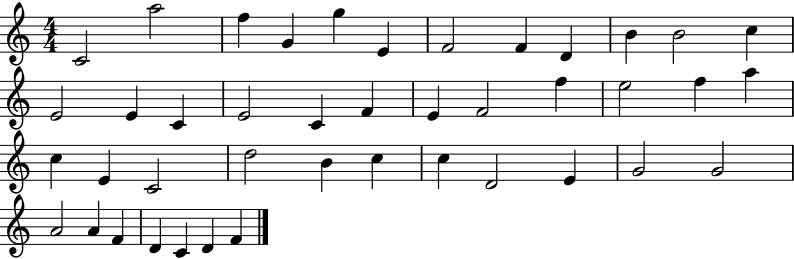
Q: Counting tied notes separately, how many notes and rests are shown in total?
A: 42